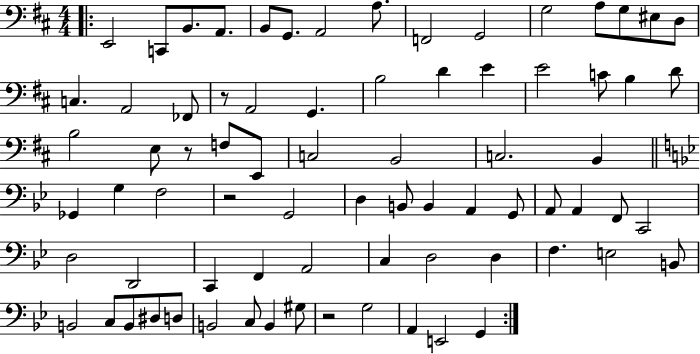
E2/h C2/e B2/e. A2/e. B2/e G2/e. A2/h A3/e. F2/h G2/h G3/h A3/e G3/e E#3/e D3/e C3/q. A2/h Fb2/e R/e A2/h G2/q. B3/h D4/q E4/q E4/h C4/e B3/q D4/e B3/h E3/e R/e F3/e E2/e C3/h B2/h C3/h. B2/q Gb2/q G3/q F3/h R/h G2/h D3/q B2/e B2/q A2/q G2/e A2/e A2/q F2/e C2/h D3/h D2/h C2/q F2/q A2/h C3/q D3/h D3/q F3/q. E3/h B2/e B2/h C3/e B2/e D#3/e D3/e B2/h C3/e B2/q G#3/e R/h G3/h A2/q E2/h G2/q